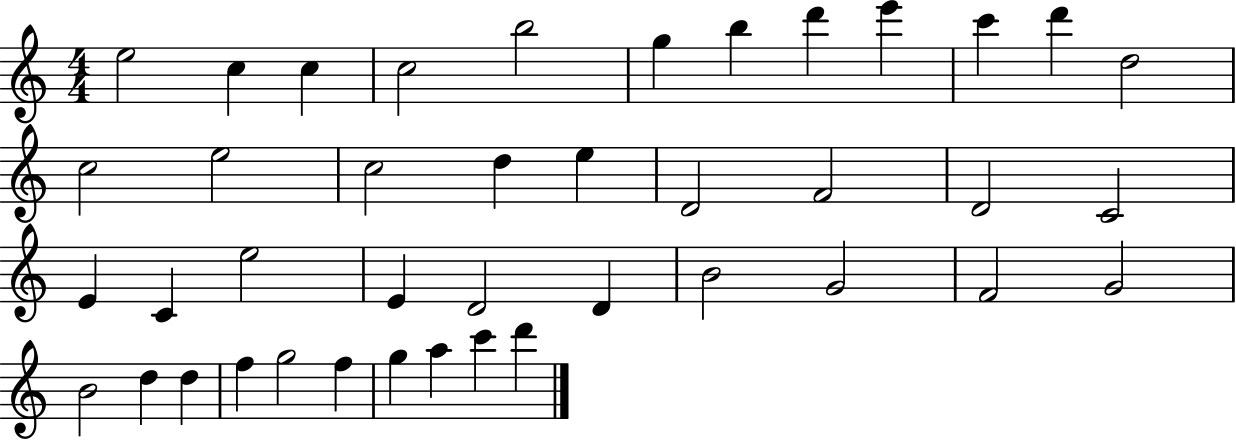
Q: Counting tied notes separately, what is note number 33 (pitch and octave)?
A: D5